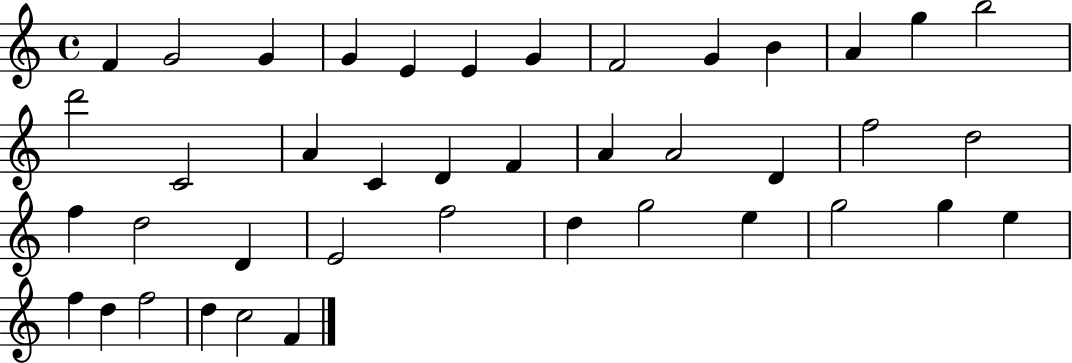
X:1
T:
M:C
L:1/8
K:C
F2 G4 G2 | G2 E2 E2 G2 | F4 G2 B2 | A2 g2 b4 |
d'4 C4 | A2 C2 D2 F2 | A2 A4 D2 | f4 d4 |
f2 d4 D2 | E4 f4 | d2 g4 e2 | g4 g2 e2 |
f2 d2 f4 | d2 c4 F2 |]